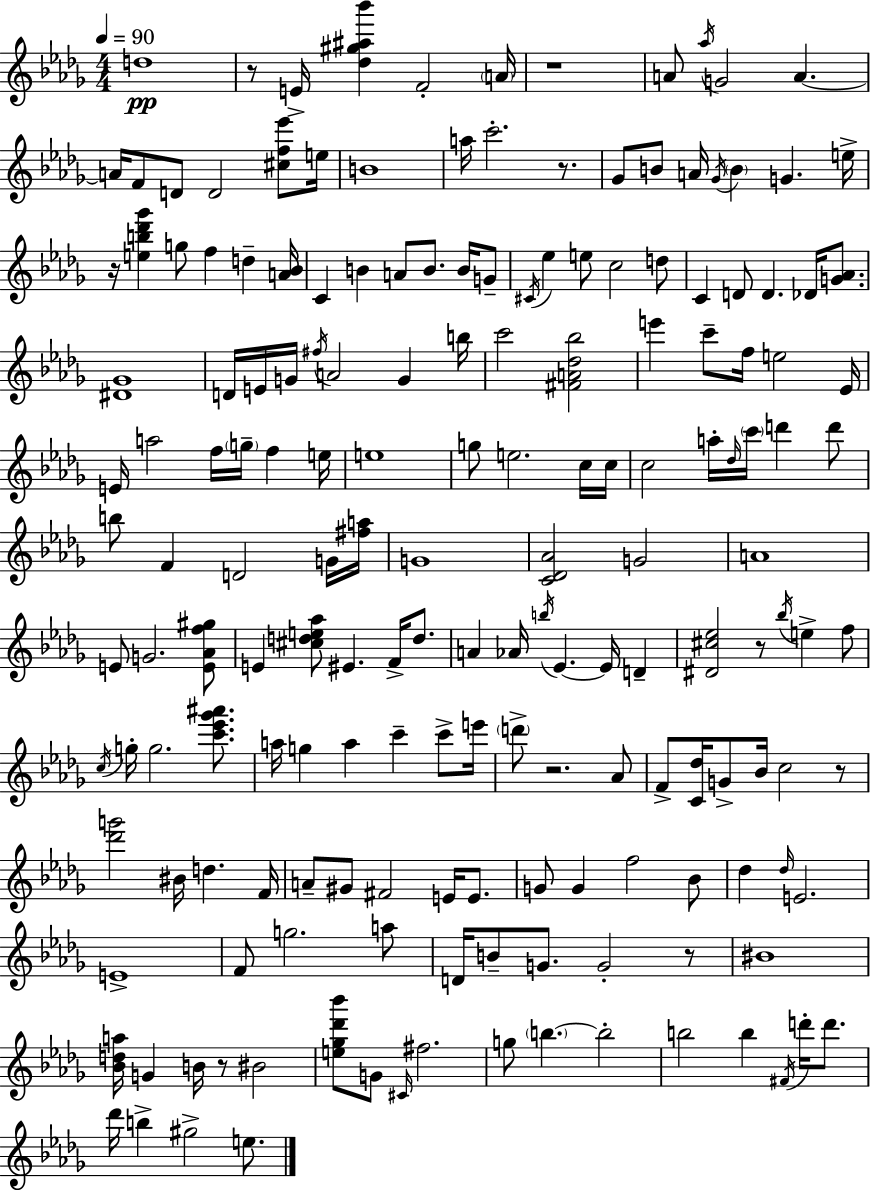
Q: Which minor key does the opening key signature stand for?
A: Bb minor